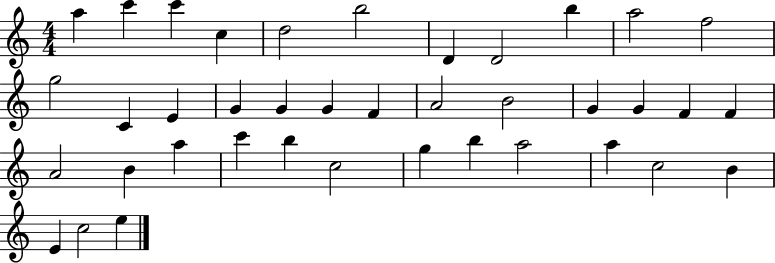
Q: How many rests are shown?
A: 0